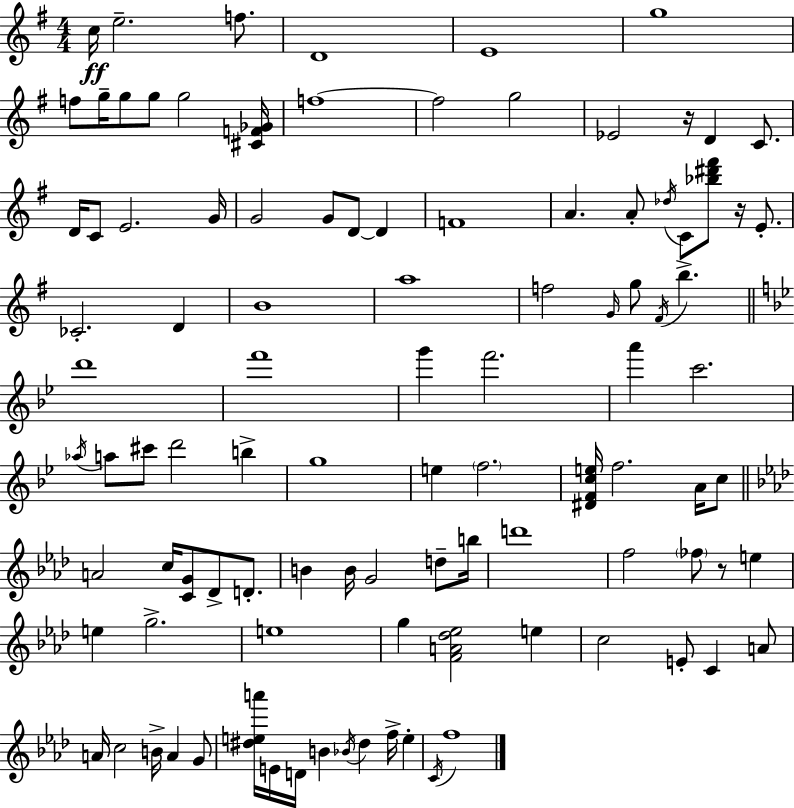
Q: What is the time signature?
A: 4/4